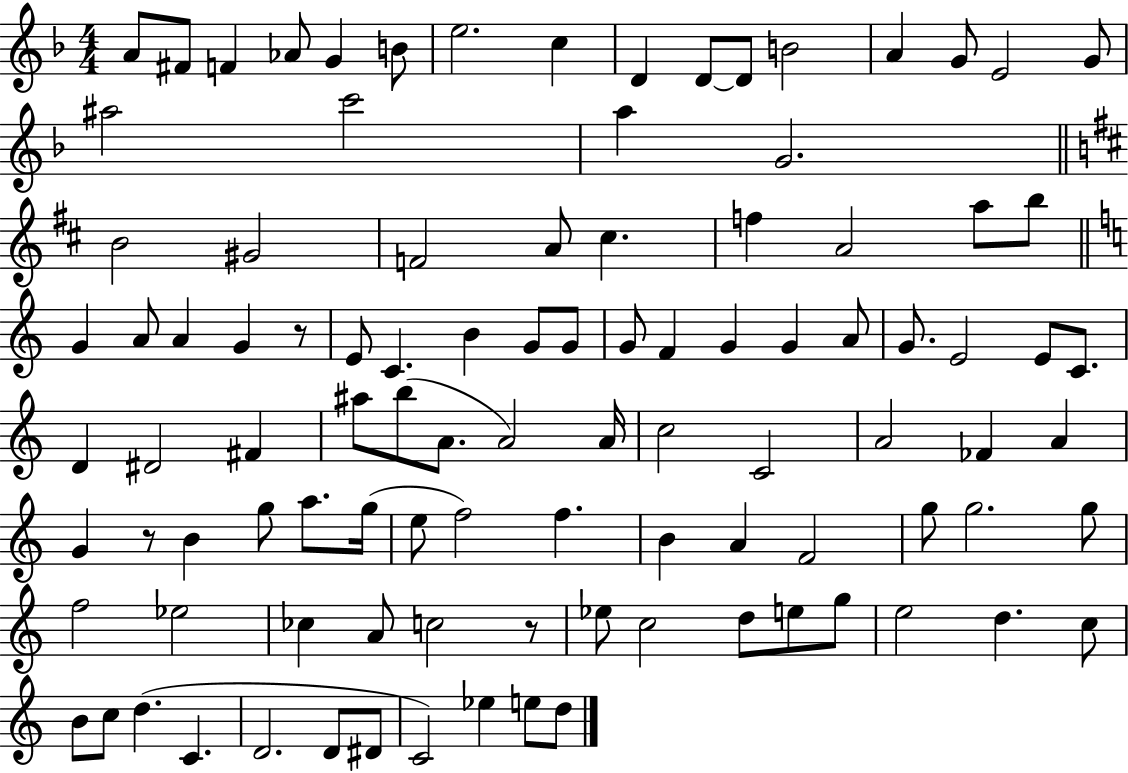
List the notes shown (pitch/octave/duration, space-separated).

A4/e F#4/e F4/q Ab4/e G4/q B4/e E5/h. C5/q D4/q D4/e D4/e B4/h A4/q G4/e E4/h G4/e A#5/h C6/h A5/q G4/h. B4/h G#4/h F4/h A4/e C#5/q. F5/q A4/h A5/e B5/e G4/q A4/e A4/q G4/q R/e E4/e C4/q. B4/q G4/e G4/e G4/e F4/q G4/q G4/q A4/e G4/e. E4/h E4/e C4/e. D4/q D#4/h F#4/q A#5/e B5/e A4/e. A4/h A4/s C5/h C4/h A4/h Fb4/q A4/q G4/q R/e B4/q G5/e A5/e. G5/s E5/e F5/h F5/q. B4/q A4/q F4/h G5/e G5/h. G5/e F5/h Eb5/h Cb5/q A4/e C5/h R/e Eb5/e C5/h D5/e E5/e G5/e E5/h D5/q. C5/e B4/e C5/e D5/q. C4/q. D4/h. D4/e D#4/e C4/h Eb5/q E5/e D5/e